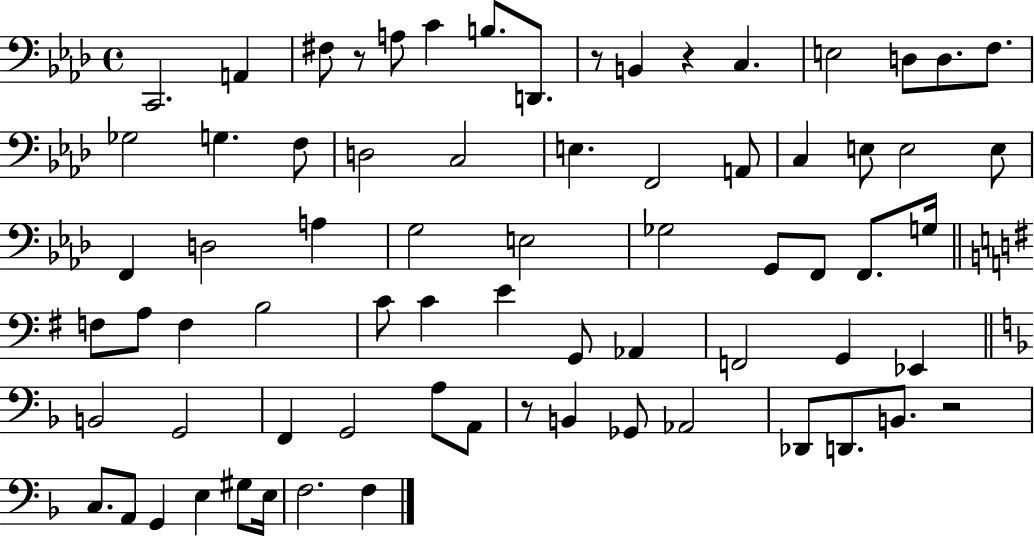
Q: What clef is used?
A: bass